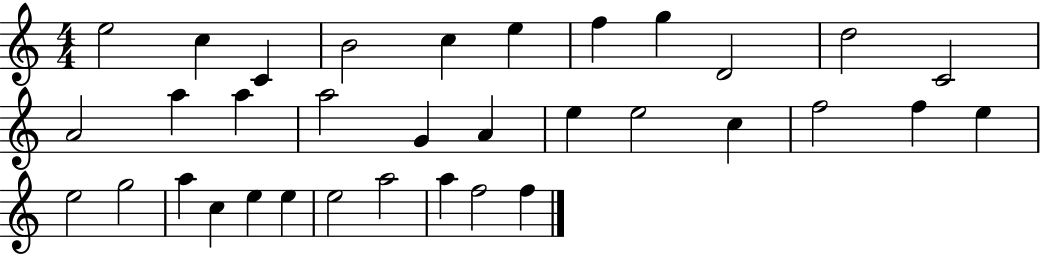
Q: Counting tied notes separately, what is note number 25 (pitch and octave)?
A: G5